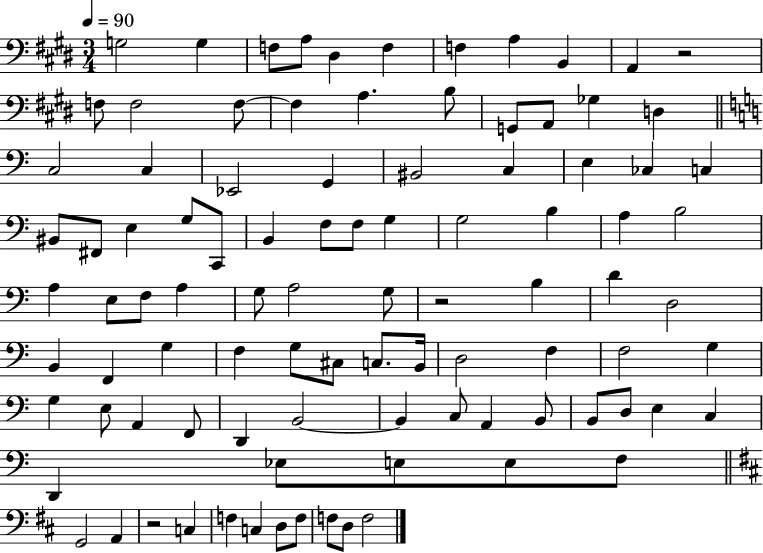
G3/h G3/q F3/e A3/e D#3/q F3/q F3/q A3/q B2/q A2/q R/h F3/e F3/h F3/e F3/q A3/q. B3/e G2/e A2/e Gb3/q D3/q C3/h C3/q Eb2/h G2/q B#2/h C3/q E3/q Cb3/q C3/q B#2/e F#2/e E3/q G3/e C2/e B2/q F3/e F3/e G3/q G3/h B3/q A3/q B3/h A3/q E3/e F3/e A3/q G3/e A3/h G3/e R/h B3/q D4/q D3/h B2/q F2/q G3/q F3/q G3/e C#3/e C3/e. B2/s D3/h F3/q F3/h G3/q G3/q E3/e A2/q F2/e D2/q B2/h B2/q C3/e A2/q B2/e B2/e D3/e E3/q C3/q D2/q Eb3/e E3/e E3/e F3/e G2/h A2/q R/h C3/q F3/q C3/q D3/e F3/e F3/e D3/e F3/h